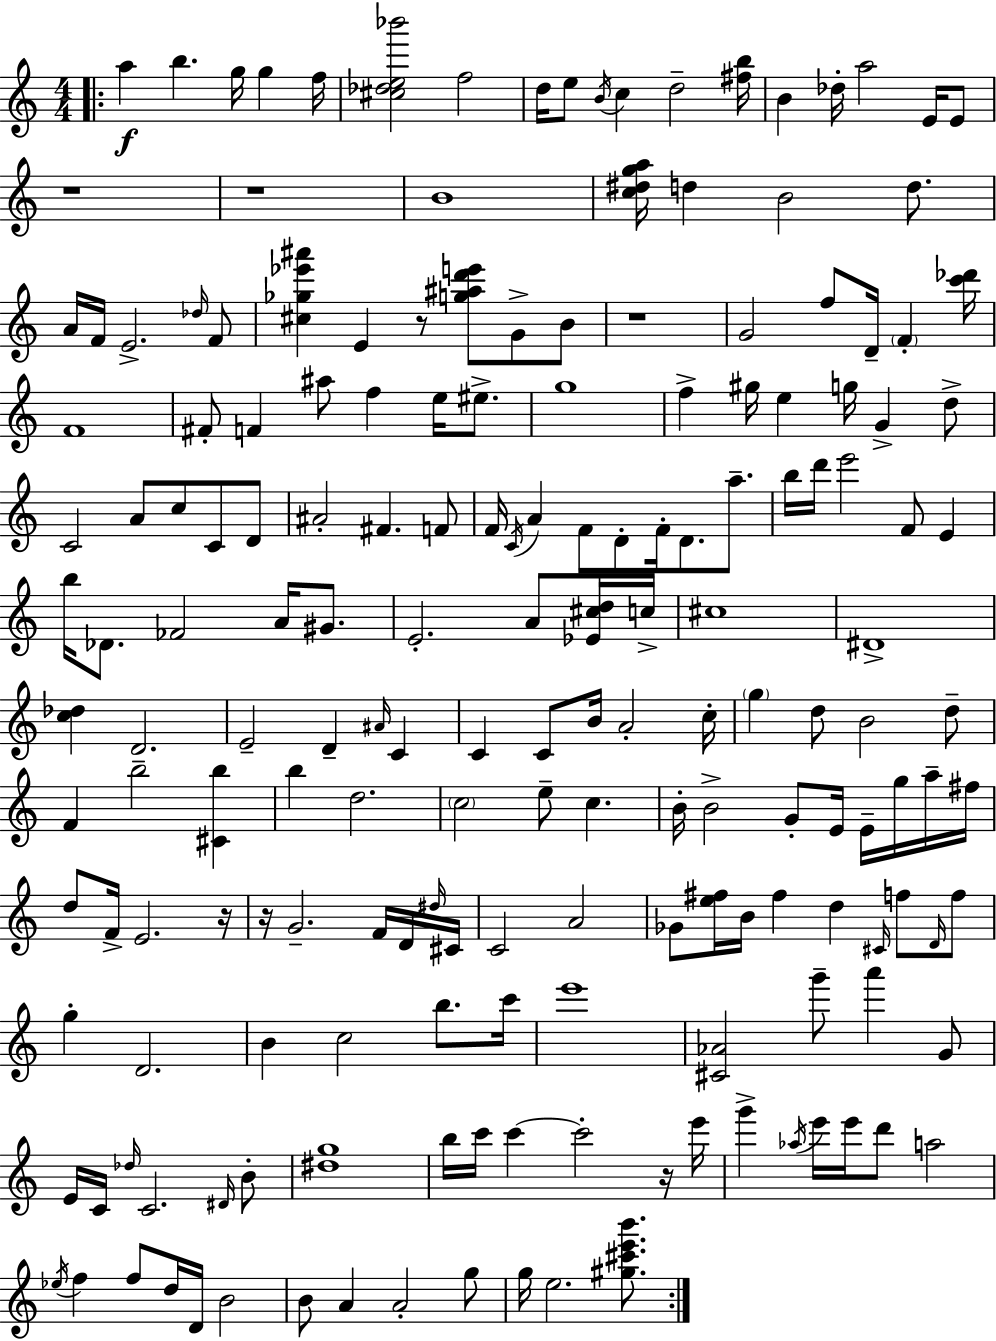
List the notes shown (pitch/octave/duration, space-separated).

A5/q B5/q. G5/s G5/q F5/s [C#5,Db5,E5,Bb6]/h F5/h D5/s E5/e {B4/s} C5/q D5/h [F#5,B5]/s B4/q Db5/s A5/h E4/s E4/e R/w R/w B4/w [C5,D#5,G5,A5]/s D5/q B4/h D5/e. A4/s F4/s E4/h. {Db5/s} F4/e [C#5,Gb5,Eb6,A#6]/q E4/q R/e [G5,A#5,D6,E6]/e G4/e B4/e R/w G4/h F5/e D4/s F4/q [C6,Db6]/s F4/w F#4/e F4/q A#5/e F5/q E5/s E#5/e. G5/w F5/q G#5/s E5/q G5/s G4/q D5/e C4/h A4/e C5/e C4/e D4/e A#4/h F#4/q. F4/e F4/s {C4/s} A4/q F4/e D4/e F4/s D4/e. A5/e. B5/s D6/s E6/h F4/e E4/q B5/s Db4/e. Fb4/h A4/s G#4/e. E4/h. A4/e [Eb4,C#5,D5]/s C5/s C#5/w D#4/w [C5,Db5]/q D4/h. E4/h D4/q {A#4/s} C4/q C4/q C4/e B4/s A4/h C5/s G5/q D5/e B4/h D5/e F4/q B5/h [C#4,B5]/q B5/q D5/h. C5/h E5/e C5/q. B4/s B4/h G4/e E4/s E4/s G5/s A5/s F#5/s D5/e F4/s E4/h. R/s R/s G4/h. F4/s D4/s {D#5/s} C#4/s C4/h A4/h Gb4/e [E5,F#5]/s B4/s F#5/q D5/q {C#4/s} F5/e {D4/s} F5/e G5/q D4/h. B4/q C5/h B5/e. C6/s E6/w [C#4,Ab4]/h G6/e A6/q G4/e E4/s C4/s {Db5/s} C4/h. {D#4/s} B4/e [D#5,G5]/w B5/s C6/s C6/q C6/h R/s E6/s G6/q {Ab5/s} E6/s E6/s D6/e A5/h {Eb5/s} F5/q F5/e D5/s D4/s B4/h B4/e A4/q A4/h G5/e G5/s E5/h. [G#5,C#6,E6,B6]/e.